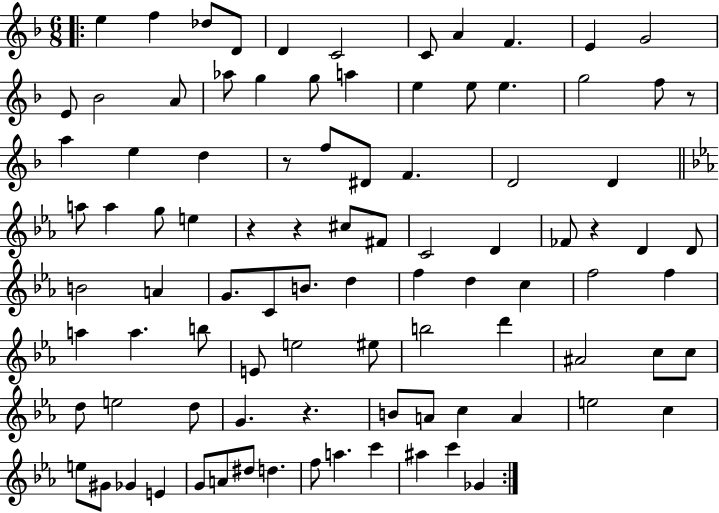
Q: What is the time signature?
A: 6/8